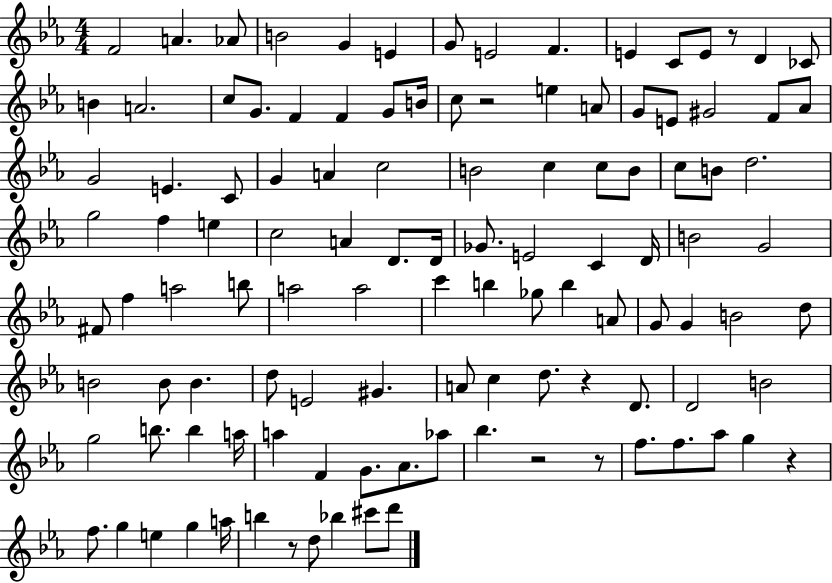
F4/h A4/q. Ab4/e B4/h G4/q E4/q G4/e E4/h F4/q. E4/q C4/e E4/e R/e D4/q Cb4/e B4/q A4/h. C5/e G4/e. F4/q F4/q G4/e B4/s C5/e R/h E5/q A4/e G4/e E4/e G#4/h F4/e Ab4/e G4/h E4/q. C4/e G4/q A4/q C5/h B4/h C5/q C5/e B4/e C5/e B4/e D5/h. G5/h F5/q E5/q C5/h A4/q D4/e. D4/s Gb4/e. E4/h C4/q D4/s B4/h G4/h F#4/e F5/q A5/h B5/e A5/h A5/h C6/q B5/q Gb5/e B5/q A4/e G4/e G4/q B4/h D5/e B4/h B4/e B4/q. D5/e E4/h G#4/q. A4/e C5/q D5/e. R/q D4/e. D4/h B4/h G5/h B5/e. B5/q A5/s A5/q F4/q G4/e. Ab4/e. Ab5/e Bb5/q. R/h R/e F5/e. F5/e. Ab5/e G5/q R/q F5/e. G5/q E5/q G5/q A5/s B5/q R/e D5/e Bb5/q C#6/e D6/e